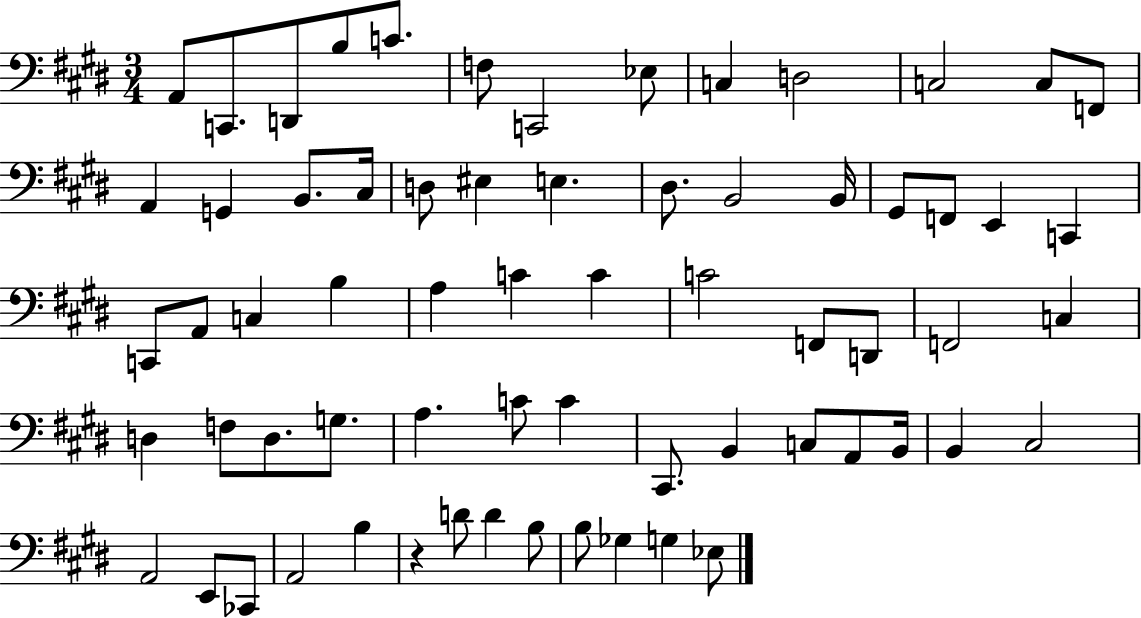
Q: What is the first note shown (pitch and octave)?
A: A2